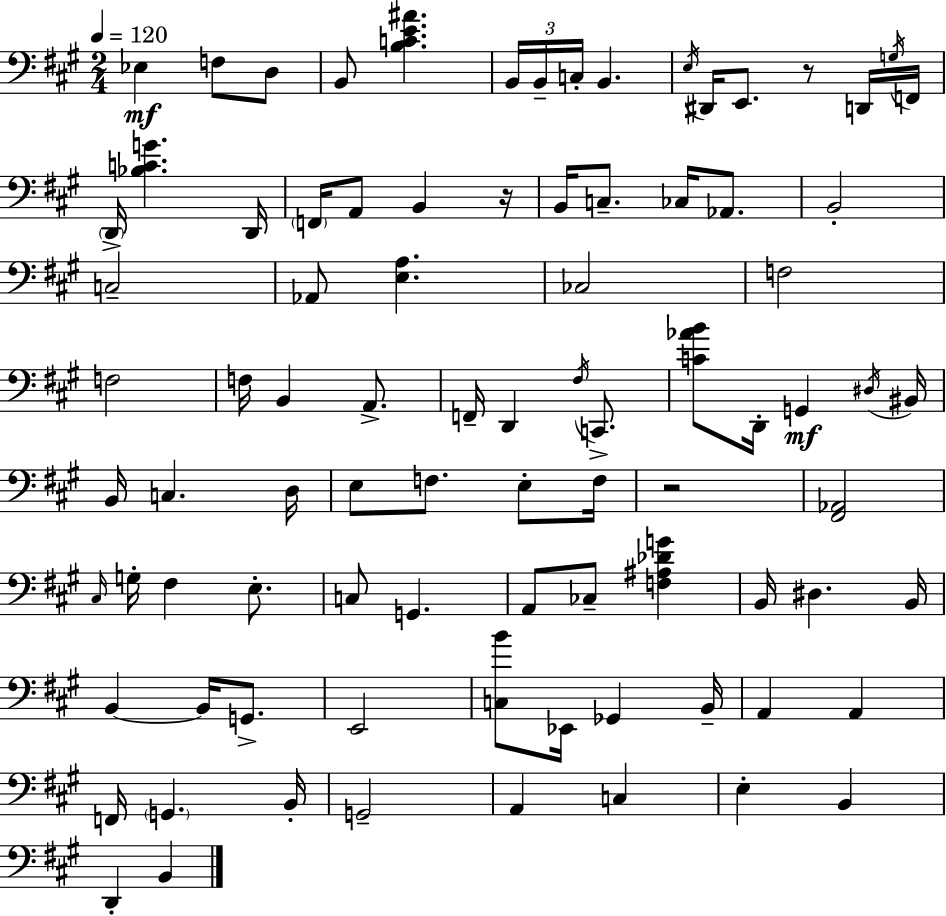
{
  \clef bass
  \numericTimeSignature
  \time 2/4
  \key a \major
  \tempo 4 = 120
  ees4\mf f8 d8 | b,8 <b c' e' ais'>4. | \tuplet 3/2 { b,16 b,16-- c16-. } b,4. | \acciaccatura { e16 } dis,16 e,8. r8 d,16 \acciaccatura { g16 } f,16 | \break \parenthesize d,16-> <bes c' g'>4. d,16 | \parenthesize f,16 a,8 b,4 r16 | b,16 c8.-- ces16 aes,8. | b,2-. | \break c2-- | aes,8 <e a>4. | ces2 | f2 | \break f2 | f16 b,4 a,8.-> | f,16-- d,4 \acciaccatura { fis16 } c,8.-> | <c' aes' b'>8 d,16-. g,4\mf \acciaccatura { dis16 } bis,16 | \break b,16 c4. d16 | e8 f8. e8-. f16 | r2 | <fis, aes,>2 | \break \grace { cis16 } g16-. fis4 e8.-. | c8 g,4. | a,8 ces8-- <f ais des' g'>4 | b,16 dis4. b,16 | \break b,4~ b,16 g,8.-> | e,2 | <c b'>8 ees,16 ges,4 b,16-- | a,4 a,4 | \break f,16 \parenthesize g,4. b,16-. | g,2-- | a,4 c4 | e4-. b,4 | \break d,4-. b,4 | \bar "|."
}